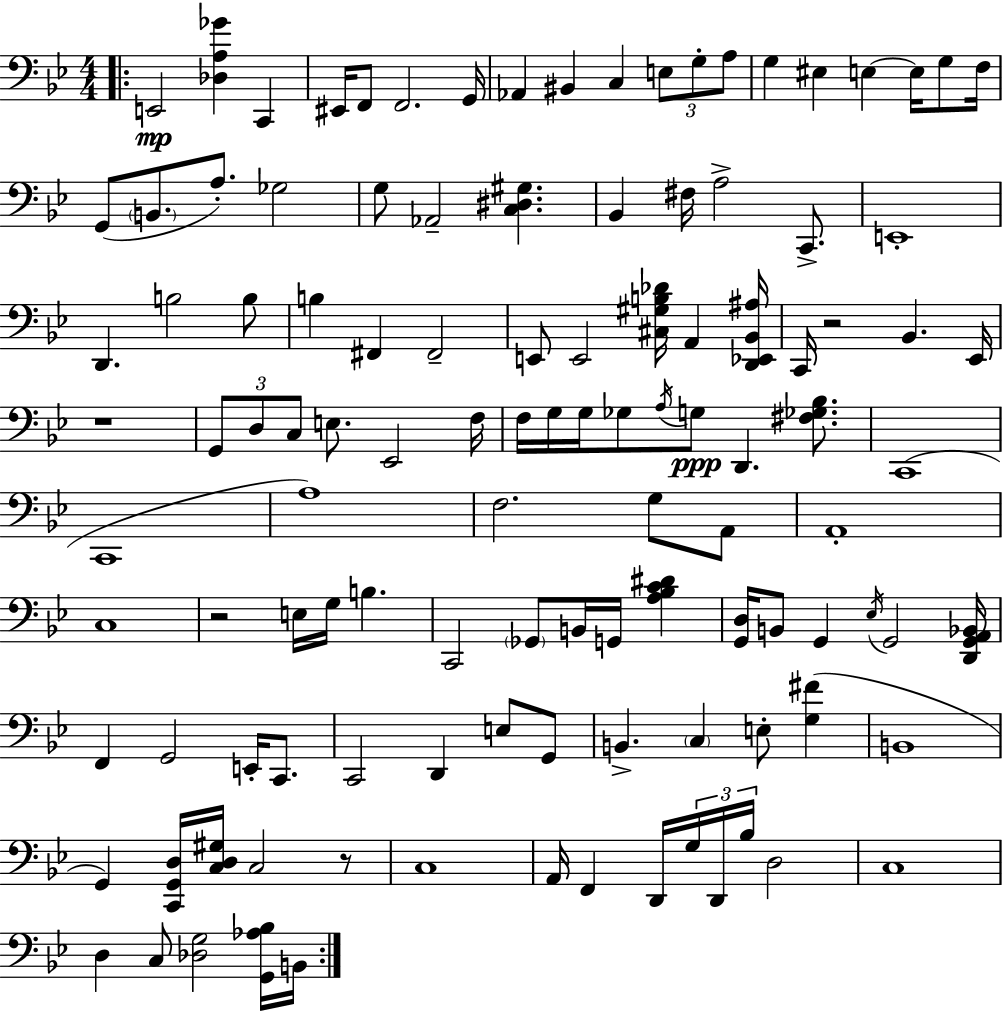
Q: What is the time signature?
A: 4/4